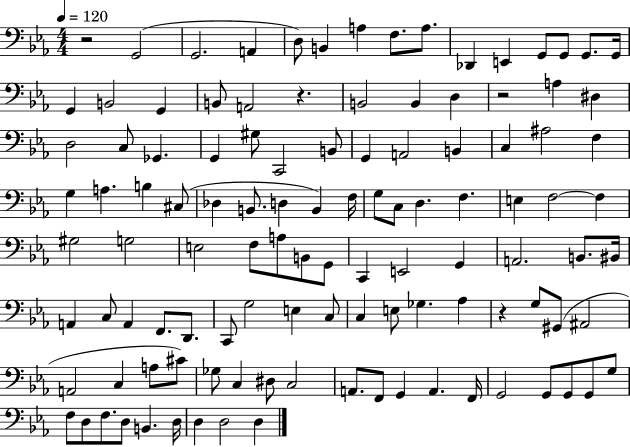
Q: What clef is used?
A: bass